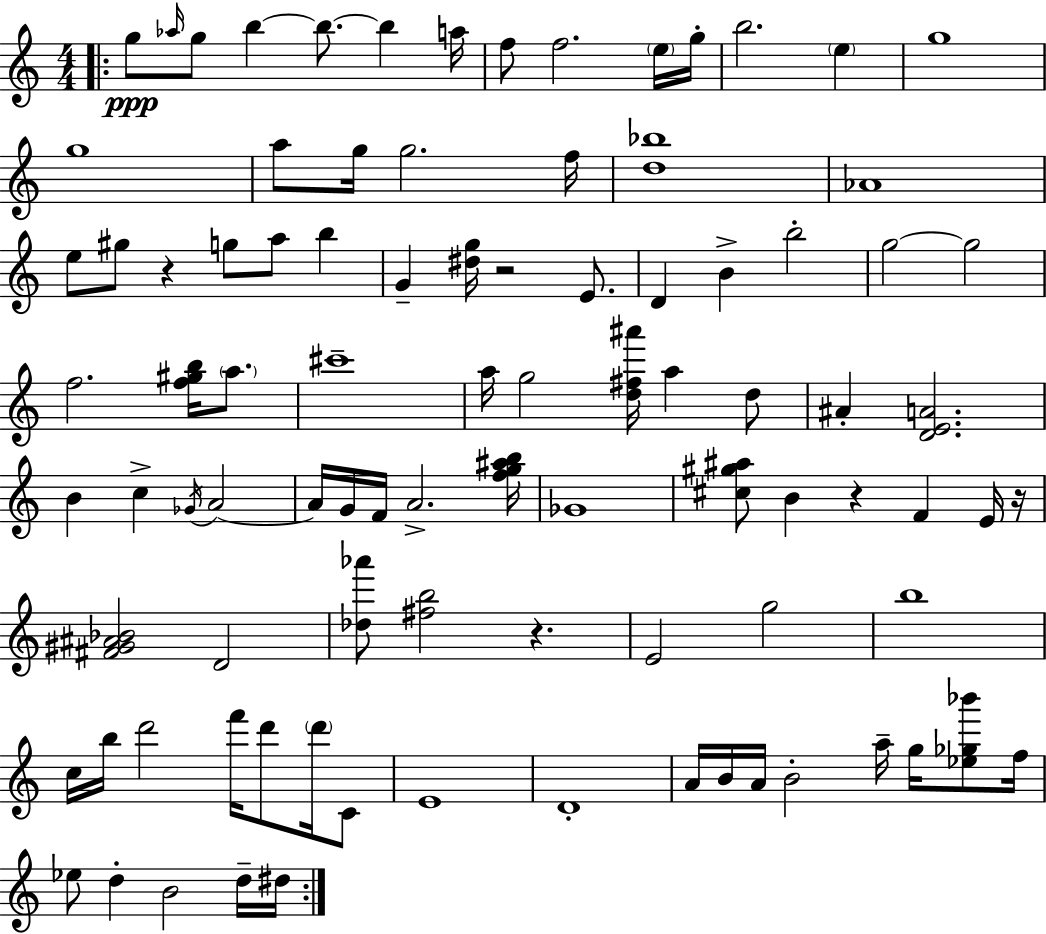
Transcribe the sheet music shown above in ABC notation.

X:1
T:
M:4/4
L:1/8
K:Am
|: !ppp!g {_a/2} g b2- b3/2- b2 =a/2 | f f6 e/2 .g/2 | b6 e2 | g8 |
g8 | a g/2 g6 f/2 | [d_b]8 | _A8 |
e ^g z2 =g a b2 | !tenuto!G2 [^dg]/2 z4 E3/2 | D2 !accent!B2 .b4 | g4- g4 |
f6 [f^gb]/2 a3/2 | !tenuto!^c'8 | a/2 g4 [d^f^a']/2 =a2 d | .^A2 [DE=A]6 |
B2 !accent!c2 {/_G/2} A4- | A/2 G/2 F/2 !accent!A6 [fg^ab]/2 | _G8 | [^c^g^a] B2 z2 F2 E/2 z/2 |
[^F^G^A_B]4 D4 | [_d_a'] [^fb]4 z3 | E4 g4 | b8 |
c/2 b/2 d'4 f'/2 d' d'/2 C | E8 | .D8 | A/2 B/2 A/2 .B4 !tenuto!a/2 g/2 [_e_g_b'] f/2 |
_e .d2 B4 !tenuto!d/2 ^d/2 :|